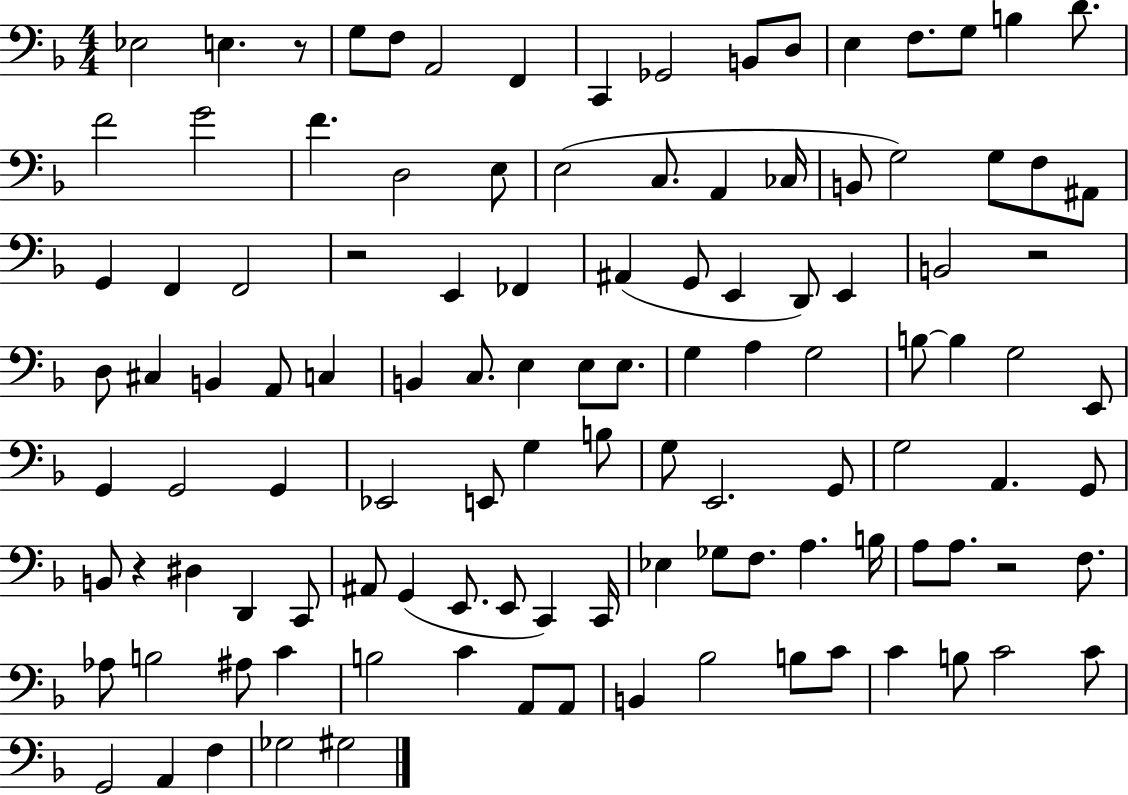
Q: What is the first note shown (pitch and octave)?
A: Eb3